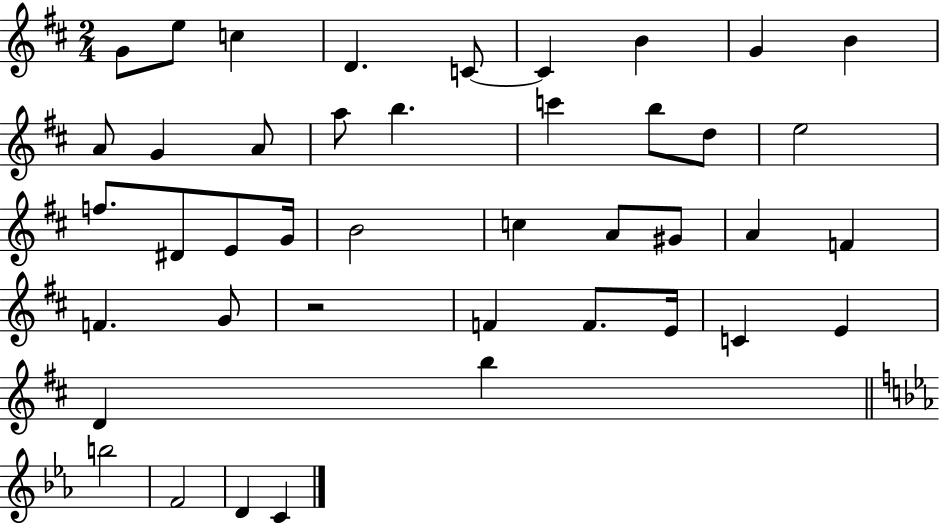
G4/e E5/e C5/q D4/q. C4/e C4/q B4/q G4/q B4/q A4/e G4/q A4/e A5/e B5/q. C6/q B5/e D5/e E5/h F5/e. D#4/e E4/e G4/s B4/h C5/q A4/e G#4/e A4/q F4/q F4/q. G4/e R/h F4/q F4/e. E4/s C4/q E4/q D4/q B5/q B5/h F4/h D4/q C4/q